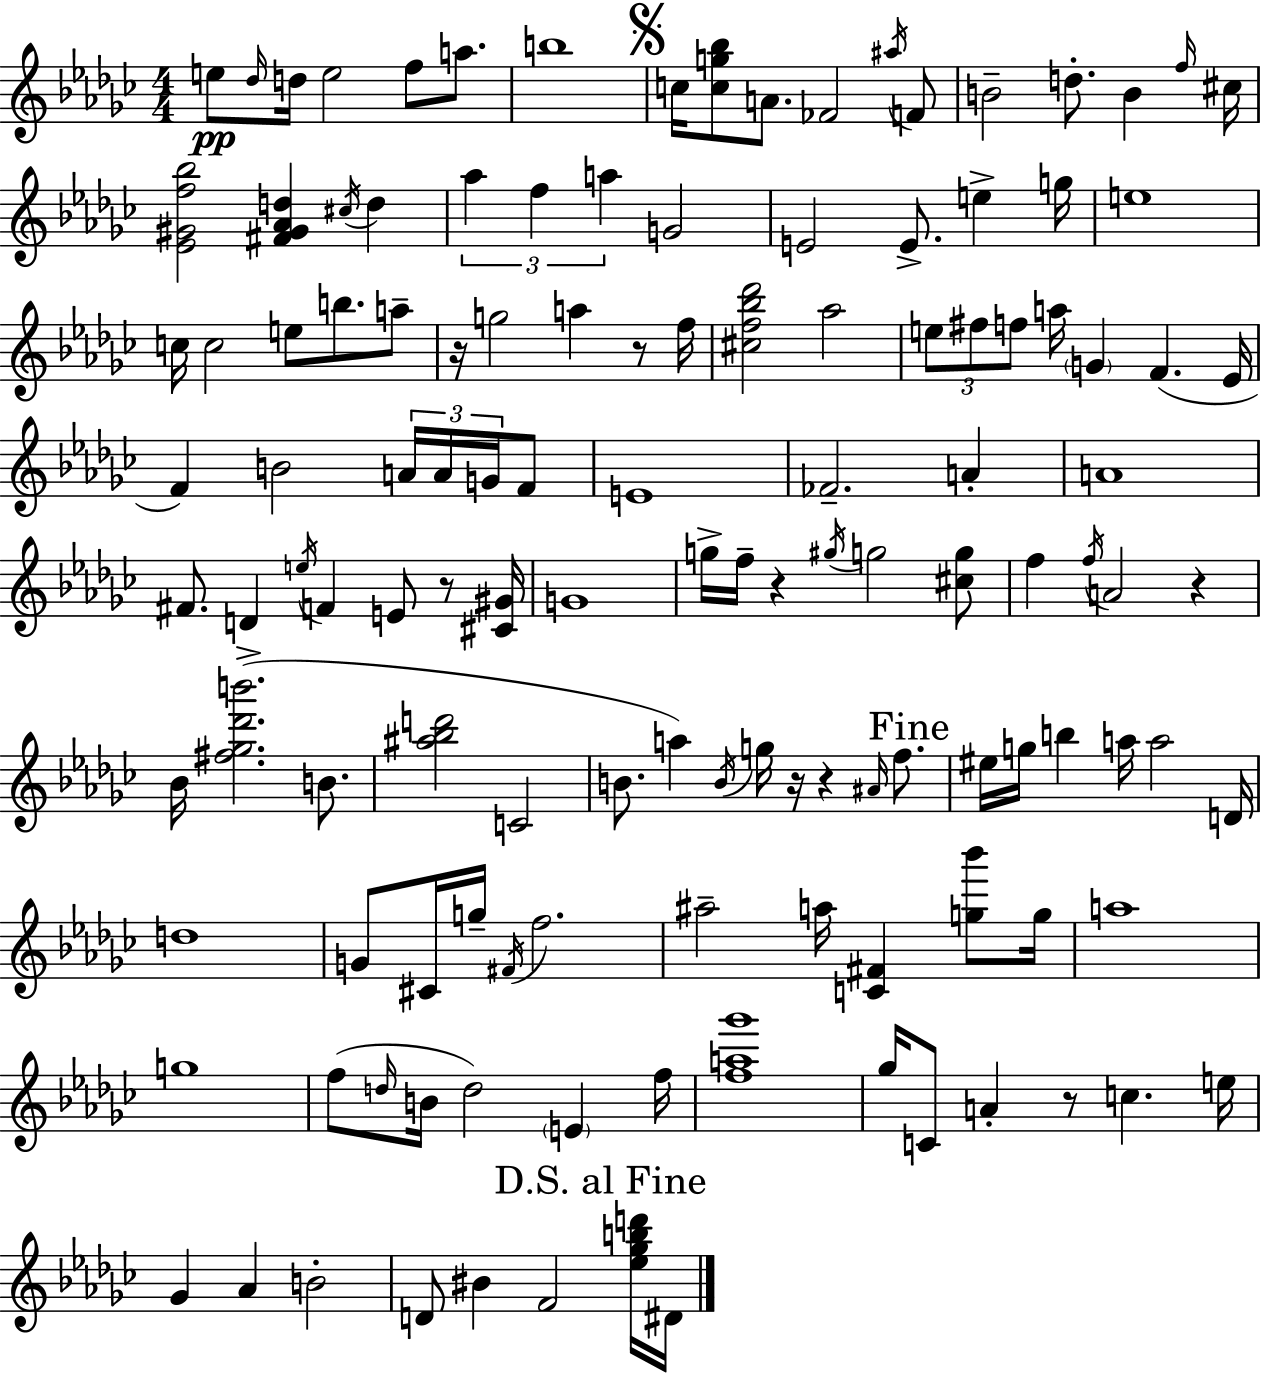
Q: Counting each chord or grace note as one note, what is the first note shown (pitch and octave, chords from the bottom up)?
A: E5